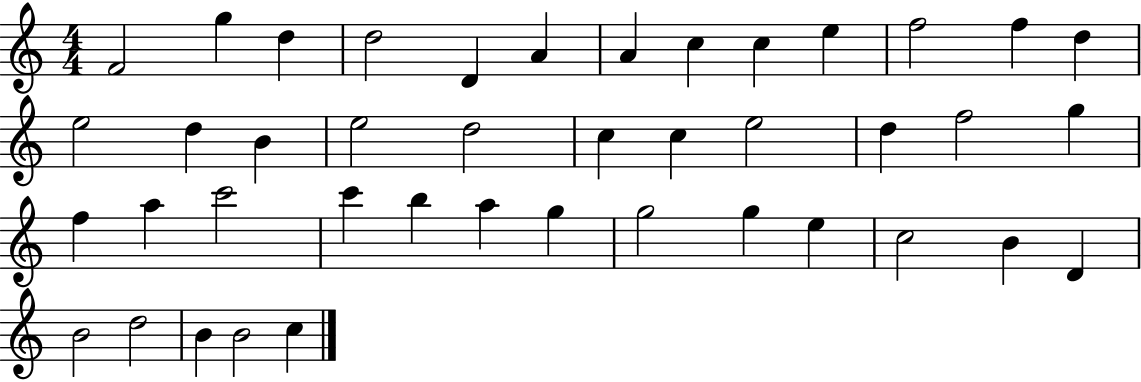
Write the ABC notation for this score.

X:1
T:
M:4/4
L:1/8
K:C
F4 g2 d2 | d4 D2 A2 | A2 c2 c2 e2 | f4 f2 d2 |
e4 d2 B2 | e4 d4 | c2 c2 e4 | d2 f4 g2 |
f2 a2 c'4 | c'2 b2 a2 g2 | g4 g2 e2 | c4 B2 D2 |
B4 d4 | B2 B4 c2 |]